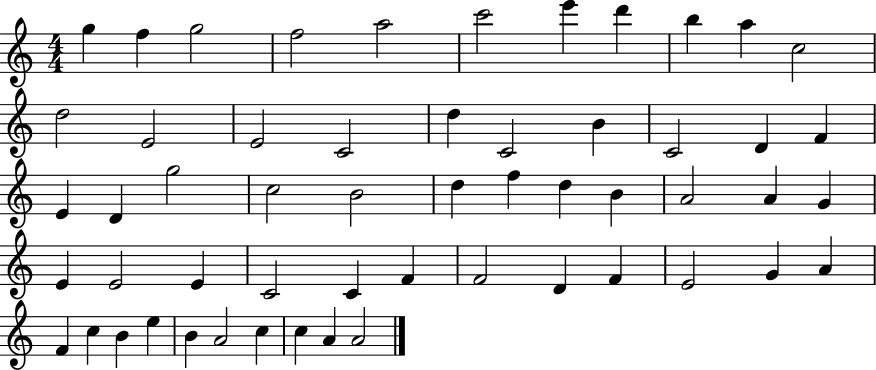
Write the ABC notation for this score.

X:1
T:
M:4/4
L:1/8
K:C
g2 f2 g4 | f4 a4 | c'4 e'2 d'2 | b2 a2 c4 |
d4 E4 | E4 C4 | d2 C4 B2 | C4 D2 F2 |
E2 D2 g4 | c4 B4 | d2 f2 d2 B2 | A4 A2 G2 |
E2 E4 E2 | C4 C2 F2 | F4 D2 F2 | E4 G2 A2 |
F2 c2 B2 e2 | B2 A4 c2 | c2 A2 A4 |]